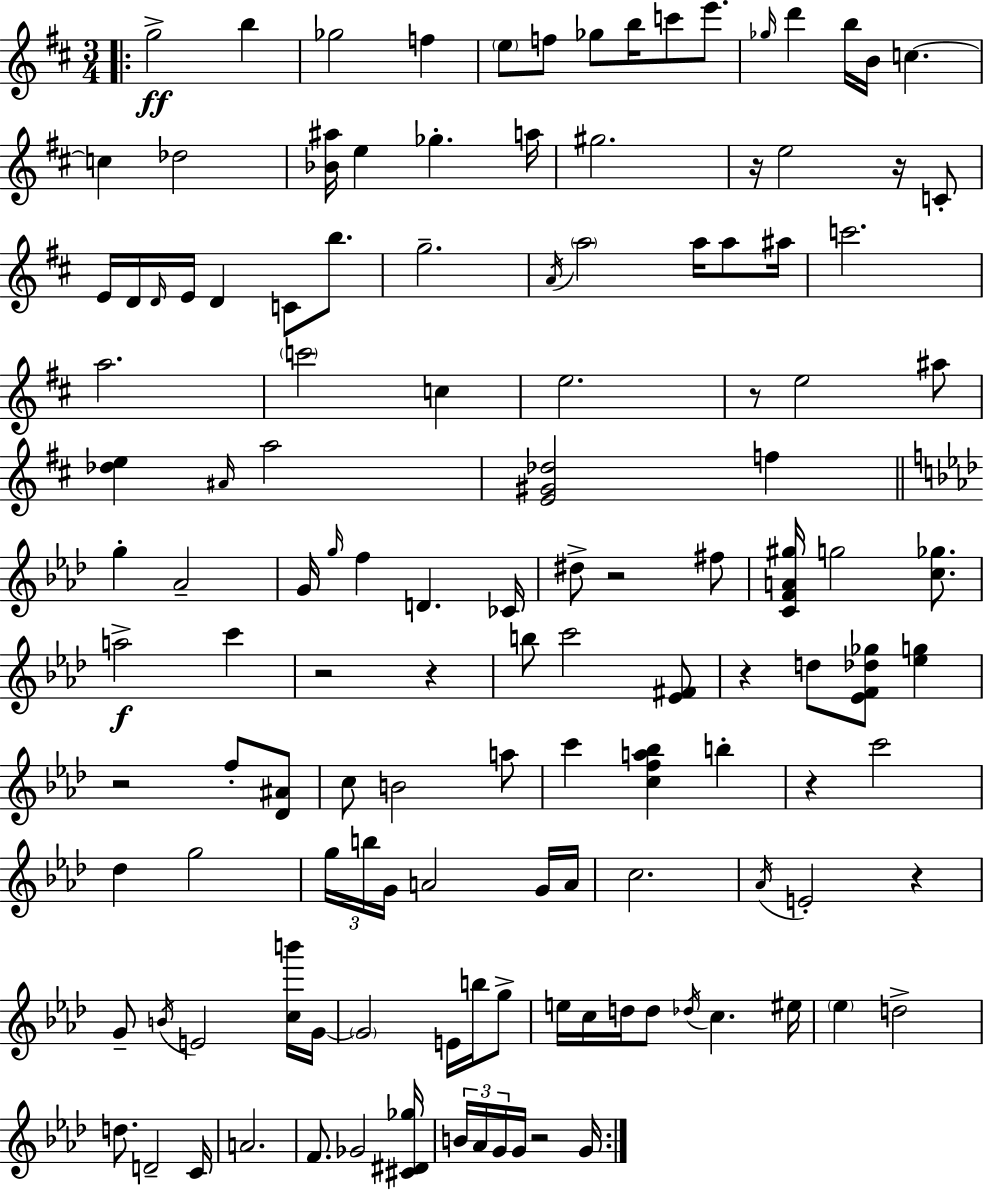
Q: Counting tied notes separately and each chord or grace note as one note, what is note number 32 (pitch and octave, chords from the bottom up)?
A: G5